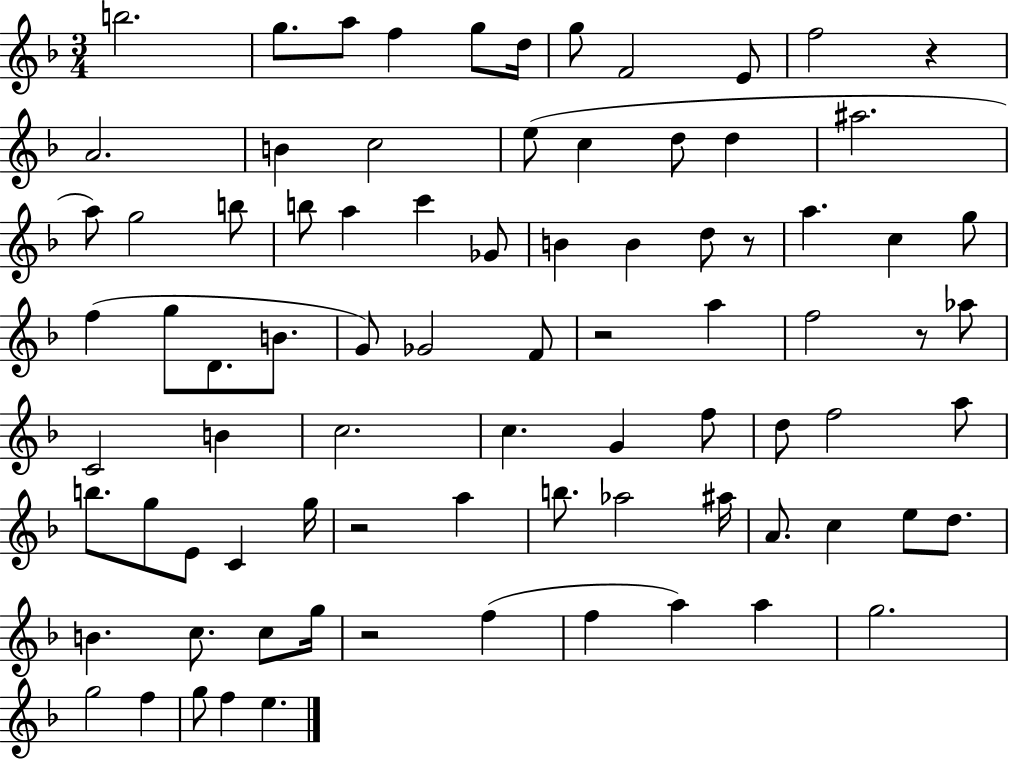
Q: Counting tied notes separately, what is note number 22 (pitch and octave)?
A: B5